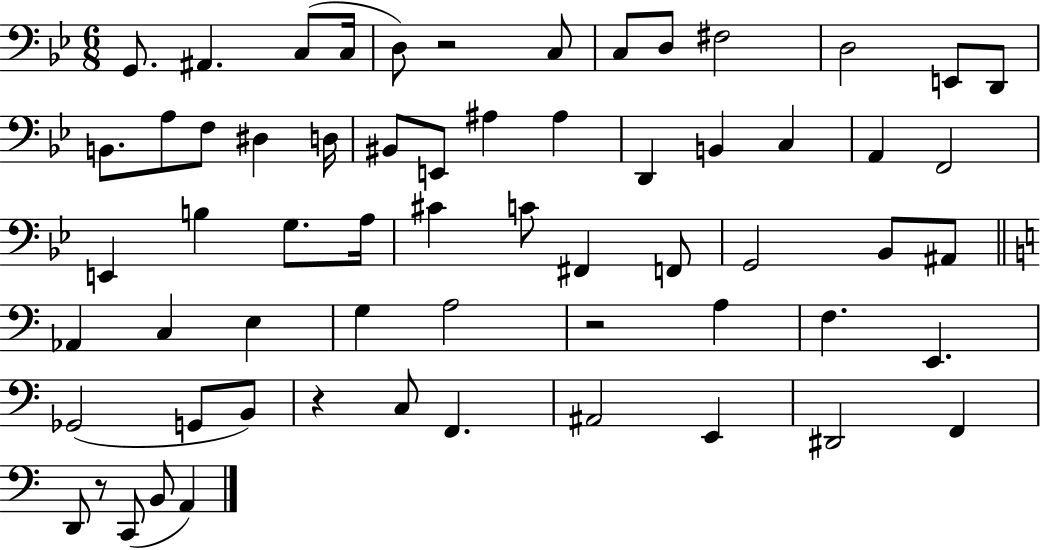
{
  \clef bass
  \numericTimeSignature
  \time 6/8
  \key bes \major
  g,8. ais,4. c8( c16 | d8) r2 c8 | c8 d8 fis2 | d2 e,8 d,8 | \break b,8. a8 f8 dis4 d16 | bis,8 e,8 ais4 ais4 | d,4 b,4 c4 | a,4 f,2 | \break e,4 b4 g8. a16 | cis'4 c'8 fis,4 f,8 | g,2 bes,8 ais,8 | \bar "||" \break \key c \major aes,4 c4 e4 | g4 a2 | r2 a4 | f4. e,4. | \break ges,2( g,8 b,8) | r4 c8 f,4. | ais,2 e,4 | dis,2 f,4 | \break d,8 r8 c,8( b,8 a,4) | \bar "|."
}